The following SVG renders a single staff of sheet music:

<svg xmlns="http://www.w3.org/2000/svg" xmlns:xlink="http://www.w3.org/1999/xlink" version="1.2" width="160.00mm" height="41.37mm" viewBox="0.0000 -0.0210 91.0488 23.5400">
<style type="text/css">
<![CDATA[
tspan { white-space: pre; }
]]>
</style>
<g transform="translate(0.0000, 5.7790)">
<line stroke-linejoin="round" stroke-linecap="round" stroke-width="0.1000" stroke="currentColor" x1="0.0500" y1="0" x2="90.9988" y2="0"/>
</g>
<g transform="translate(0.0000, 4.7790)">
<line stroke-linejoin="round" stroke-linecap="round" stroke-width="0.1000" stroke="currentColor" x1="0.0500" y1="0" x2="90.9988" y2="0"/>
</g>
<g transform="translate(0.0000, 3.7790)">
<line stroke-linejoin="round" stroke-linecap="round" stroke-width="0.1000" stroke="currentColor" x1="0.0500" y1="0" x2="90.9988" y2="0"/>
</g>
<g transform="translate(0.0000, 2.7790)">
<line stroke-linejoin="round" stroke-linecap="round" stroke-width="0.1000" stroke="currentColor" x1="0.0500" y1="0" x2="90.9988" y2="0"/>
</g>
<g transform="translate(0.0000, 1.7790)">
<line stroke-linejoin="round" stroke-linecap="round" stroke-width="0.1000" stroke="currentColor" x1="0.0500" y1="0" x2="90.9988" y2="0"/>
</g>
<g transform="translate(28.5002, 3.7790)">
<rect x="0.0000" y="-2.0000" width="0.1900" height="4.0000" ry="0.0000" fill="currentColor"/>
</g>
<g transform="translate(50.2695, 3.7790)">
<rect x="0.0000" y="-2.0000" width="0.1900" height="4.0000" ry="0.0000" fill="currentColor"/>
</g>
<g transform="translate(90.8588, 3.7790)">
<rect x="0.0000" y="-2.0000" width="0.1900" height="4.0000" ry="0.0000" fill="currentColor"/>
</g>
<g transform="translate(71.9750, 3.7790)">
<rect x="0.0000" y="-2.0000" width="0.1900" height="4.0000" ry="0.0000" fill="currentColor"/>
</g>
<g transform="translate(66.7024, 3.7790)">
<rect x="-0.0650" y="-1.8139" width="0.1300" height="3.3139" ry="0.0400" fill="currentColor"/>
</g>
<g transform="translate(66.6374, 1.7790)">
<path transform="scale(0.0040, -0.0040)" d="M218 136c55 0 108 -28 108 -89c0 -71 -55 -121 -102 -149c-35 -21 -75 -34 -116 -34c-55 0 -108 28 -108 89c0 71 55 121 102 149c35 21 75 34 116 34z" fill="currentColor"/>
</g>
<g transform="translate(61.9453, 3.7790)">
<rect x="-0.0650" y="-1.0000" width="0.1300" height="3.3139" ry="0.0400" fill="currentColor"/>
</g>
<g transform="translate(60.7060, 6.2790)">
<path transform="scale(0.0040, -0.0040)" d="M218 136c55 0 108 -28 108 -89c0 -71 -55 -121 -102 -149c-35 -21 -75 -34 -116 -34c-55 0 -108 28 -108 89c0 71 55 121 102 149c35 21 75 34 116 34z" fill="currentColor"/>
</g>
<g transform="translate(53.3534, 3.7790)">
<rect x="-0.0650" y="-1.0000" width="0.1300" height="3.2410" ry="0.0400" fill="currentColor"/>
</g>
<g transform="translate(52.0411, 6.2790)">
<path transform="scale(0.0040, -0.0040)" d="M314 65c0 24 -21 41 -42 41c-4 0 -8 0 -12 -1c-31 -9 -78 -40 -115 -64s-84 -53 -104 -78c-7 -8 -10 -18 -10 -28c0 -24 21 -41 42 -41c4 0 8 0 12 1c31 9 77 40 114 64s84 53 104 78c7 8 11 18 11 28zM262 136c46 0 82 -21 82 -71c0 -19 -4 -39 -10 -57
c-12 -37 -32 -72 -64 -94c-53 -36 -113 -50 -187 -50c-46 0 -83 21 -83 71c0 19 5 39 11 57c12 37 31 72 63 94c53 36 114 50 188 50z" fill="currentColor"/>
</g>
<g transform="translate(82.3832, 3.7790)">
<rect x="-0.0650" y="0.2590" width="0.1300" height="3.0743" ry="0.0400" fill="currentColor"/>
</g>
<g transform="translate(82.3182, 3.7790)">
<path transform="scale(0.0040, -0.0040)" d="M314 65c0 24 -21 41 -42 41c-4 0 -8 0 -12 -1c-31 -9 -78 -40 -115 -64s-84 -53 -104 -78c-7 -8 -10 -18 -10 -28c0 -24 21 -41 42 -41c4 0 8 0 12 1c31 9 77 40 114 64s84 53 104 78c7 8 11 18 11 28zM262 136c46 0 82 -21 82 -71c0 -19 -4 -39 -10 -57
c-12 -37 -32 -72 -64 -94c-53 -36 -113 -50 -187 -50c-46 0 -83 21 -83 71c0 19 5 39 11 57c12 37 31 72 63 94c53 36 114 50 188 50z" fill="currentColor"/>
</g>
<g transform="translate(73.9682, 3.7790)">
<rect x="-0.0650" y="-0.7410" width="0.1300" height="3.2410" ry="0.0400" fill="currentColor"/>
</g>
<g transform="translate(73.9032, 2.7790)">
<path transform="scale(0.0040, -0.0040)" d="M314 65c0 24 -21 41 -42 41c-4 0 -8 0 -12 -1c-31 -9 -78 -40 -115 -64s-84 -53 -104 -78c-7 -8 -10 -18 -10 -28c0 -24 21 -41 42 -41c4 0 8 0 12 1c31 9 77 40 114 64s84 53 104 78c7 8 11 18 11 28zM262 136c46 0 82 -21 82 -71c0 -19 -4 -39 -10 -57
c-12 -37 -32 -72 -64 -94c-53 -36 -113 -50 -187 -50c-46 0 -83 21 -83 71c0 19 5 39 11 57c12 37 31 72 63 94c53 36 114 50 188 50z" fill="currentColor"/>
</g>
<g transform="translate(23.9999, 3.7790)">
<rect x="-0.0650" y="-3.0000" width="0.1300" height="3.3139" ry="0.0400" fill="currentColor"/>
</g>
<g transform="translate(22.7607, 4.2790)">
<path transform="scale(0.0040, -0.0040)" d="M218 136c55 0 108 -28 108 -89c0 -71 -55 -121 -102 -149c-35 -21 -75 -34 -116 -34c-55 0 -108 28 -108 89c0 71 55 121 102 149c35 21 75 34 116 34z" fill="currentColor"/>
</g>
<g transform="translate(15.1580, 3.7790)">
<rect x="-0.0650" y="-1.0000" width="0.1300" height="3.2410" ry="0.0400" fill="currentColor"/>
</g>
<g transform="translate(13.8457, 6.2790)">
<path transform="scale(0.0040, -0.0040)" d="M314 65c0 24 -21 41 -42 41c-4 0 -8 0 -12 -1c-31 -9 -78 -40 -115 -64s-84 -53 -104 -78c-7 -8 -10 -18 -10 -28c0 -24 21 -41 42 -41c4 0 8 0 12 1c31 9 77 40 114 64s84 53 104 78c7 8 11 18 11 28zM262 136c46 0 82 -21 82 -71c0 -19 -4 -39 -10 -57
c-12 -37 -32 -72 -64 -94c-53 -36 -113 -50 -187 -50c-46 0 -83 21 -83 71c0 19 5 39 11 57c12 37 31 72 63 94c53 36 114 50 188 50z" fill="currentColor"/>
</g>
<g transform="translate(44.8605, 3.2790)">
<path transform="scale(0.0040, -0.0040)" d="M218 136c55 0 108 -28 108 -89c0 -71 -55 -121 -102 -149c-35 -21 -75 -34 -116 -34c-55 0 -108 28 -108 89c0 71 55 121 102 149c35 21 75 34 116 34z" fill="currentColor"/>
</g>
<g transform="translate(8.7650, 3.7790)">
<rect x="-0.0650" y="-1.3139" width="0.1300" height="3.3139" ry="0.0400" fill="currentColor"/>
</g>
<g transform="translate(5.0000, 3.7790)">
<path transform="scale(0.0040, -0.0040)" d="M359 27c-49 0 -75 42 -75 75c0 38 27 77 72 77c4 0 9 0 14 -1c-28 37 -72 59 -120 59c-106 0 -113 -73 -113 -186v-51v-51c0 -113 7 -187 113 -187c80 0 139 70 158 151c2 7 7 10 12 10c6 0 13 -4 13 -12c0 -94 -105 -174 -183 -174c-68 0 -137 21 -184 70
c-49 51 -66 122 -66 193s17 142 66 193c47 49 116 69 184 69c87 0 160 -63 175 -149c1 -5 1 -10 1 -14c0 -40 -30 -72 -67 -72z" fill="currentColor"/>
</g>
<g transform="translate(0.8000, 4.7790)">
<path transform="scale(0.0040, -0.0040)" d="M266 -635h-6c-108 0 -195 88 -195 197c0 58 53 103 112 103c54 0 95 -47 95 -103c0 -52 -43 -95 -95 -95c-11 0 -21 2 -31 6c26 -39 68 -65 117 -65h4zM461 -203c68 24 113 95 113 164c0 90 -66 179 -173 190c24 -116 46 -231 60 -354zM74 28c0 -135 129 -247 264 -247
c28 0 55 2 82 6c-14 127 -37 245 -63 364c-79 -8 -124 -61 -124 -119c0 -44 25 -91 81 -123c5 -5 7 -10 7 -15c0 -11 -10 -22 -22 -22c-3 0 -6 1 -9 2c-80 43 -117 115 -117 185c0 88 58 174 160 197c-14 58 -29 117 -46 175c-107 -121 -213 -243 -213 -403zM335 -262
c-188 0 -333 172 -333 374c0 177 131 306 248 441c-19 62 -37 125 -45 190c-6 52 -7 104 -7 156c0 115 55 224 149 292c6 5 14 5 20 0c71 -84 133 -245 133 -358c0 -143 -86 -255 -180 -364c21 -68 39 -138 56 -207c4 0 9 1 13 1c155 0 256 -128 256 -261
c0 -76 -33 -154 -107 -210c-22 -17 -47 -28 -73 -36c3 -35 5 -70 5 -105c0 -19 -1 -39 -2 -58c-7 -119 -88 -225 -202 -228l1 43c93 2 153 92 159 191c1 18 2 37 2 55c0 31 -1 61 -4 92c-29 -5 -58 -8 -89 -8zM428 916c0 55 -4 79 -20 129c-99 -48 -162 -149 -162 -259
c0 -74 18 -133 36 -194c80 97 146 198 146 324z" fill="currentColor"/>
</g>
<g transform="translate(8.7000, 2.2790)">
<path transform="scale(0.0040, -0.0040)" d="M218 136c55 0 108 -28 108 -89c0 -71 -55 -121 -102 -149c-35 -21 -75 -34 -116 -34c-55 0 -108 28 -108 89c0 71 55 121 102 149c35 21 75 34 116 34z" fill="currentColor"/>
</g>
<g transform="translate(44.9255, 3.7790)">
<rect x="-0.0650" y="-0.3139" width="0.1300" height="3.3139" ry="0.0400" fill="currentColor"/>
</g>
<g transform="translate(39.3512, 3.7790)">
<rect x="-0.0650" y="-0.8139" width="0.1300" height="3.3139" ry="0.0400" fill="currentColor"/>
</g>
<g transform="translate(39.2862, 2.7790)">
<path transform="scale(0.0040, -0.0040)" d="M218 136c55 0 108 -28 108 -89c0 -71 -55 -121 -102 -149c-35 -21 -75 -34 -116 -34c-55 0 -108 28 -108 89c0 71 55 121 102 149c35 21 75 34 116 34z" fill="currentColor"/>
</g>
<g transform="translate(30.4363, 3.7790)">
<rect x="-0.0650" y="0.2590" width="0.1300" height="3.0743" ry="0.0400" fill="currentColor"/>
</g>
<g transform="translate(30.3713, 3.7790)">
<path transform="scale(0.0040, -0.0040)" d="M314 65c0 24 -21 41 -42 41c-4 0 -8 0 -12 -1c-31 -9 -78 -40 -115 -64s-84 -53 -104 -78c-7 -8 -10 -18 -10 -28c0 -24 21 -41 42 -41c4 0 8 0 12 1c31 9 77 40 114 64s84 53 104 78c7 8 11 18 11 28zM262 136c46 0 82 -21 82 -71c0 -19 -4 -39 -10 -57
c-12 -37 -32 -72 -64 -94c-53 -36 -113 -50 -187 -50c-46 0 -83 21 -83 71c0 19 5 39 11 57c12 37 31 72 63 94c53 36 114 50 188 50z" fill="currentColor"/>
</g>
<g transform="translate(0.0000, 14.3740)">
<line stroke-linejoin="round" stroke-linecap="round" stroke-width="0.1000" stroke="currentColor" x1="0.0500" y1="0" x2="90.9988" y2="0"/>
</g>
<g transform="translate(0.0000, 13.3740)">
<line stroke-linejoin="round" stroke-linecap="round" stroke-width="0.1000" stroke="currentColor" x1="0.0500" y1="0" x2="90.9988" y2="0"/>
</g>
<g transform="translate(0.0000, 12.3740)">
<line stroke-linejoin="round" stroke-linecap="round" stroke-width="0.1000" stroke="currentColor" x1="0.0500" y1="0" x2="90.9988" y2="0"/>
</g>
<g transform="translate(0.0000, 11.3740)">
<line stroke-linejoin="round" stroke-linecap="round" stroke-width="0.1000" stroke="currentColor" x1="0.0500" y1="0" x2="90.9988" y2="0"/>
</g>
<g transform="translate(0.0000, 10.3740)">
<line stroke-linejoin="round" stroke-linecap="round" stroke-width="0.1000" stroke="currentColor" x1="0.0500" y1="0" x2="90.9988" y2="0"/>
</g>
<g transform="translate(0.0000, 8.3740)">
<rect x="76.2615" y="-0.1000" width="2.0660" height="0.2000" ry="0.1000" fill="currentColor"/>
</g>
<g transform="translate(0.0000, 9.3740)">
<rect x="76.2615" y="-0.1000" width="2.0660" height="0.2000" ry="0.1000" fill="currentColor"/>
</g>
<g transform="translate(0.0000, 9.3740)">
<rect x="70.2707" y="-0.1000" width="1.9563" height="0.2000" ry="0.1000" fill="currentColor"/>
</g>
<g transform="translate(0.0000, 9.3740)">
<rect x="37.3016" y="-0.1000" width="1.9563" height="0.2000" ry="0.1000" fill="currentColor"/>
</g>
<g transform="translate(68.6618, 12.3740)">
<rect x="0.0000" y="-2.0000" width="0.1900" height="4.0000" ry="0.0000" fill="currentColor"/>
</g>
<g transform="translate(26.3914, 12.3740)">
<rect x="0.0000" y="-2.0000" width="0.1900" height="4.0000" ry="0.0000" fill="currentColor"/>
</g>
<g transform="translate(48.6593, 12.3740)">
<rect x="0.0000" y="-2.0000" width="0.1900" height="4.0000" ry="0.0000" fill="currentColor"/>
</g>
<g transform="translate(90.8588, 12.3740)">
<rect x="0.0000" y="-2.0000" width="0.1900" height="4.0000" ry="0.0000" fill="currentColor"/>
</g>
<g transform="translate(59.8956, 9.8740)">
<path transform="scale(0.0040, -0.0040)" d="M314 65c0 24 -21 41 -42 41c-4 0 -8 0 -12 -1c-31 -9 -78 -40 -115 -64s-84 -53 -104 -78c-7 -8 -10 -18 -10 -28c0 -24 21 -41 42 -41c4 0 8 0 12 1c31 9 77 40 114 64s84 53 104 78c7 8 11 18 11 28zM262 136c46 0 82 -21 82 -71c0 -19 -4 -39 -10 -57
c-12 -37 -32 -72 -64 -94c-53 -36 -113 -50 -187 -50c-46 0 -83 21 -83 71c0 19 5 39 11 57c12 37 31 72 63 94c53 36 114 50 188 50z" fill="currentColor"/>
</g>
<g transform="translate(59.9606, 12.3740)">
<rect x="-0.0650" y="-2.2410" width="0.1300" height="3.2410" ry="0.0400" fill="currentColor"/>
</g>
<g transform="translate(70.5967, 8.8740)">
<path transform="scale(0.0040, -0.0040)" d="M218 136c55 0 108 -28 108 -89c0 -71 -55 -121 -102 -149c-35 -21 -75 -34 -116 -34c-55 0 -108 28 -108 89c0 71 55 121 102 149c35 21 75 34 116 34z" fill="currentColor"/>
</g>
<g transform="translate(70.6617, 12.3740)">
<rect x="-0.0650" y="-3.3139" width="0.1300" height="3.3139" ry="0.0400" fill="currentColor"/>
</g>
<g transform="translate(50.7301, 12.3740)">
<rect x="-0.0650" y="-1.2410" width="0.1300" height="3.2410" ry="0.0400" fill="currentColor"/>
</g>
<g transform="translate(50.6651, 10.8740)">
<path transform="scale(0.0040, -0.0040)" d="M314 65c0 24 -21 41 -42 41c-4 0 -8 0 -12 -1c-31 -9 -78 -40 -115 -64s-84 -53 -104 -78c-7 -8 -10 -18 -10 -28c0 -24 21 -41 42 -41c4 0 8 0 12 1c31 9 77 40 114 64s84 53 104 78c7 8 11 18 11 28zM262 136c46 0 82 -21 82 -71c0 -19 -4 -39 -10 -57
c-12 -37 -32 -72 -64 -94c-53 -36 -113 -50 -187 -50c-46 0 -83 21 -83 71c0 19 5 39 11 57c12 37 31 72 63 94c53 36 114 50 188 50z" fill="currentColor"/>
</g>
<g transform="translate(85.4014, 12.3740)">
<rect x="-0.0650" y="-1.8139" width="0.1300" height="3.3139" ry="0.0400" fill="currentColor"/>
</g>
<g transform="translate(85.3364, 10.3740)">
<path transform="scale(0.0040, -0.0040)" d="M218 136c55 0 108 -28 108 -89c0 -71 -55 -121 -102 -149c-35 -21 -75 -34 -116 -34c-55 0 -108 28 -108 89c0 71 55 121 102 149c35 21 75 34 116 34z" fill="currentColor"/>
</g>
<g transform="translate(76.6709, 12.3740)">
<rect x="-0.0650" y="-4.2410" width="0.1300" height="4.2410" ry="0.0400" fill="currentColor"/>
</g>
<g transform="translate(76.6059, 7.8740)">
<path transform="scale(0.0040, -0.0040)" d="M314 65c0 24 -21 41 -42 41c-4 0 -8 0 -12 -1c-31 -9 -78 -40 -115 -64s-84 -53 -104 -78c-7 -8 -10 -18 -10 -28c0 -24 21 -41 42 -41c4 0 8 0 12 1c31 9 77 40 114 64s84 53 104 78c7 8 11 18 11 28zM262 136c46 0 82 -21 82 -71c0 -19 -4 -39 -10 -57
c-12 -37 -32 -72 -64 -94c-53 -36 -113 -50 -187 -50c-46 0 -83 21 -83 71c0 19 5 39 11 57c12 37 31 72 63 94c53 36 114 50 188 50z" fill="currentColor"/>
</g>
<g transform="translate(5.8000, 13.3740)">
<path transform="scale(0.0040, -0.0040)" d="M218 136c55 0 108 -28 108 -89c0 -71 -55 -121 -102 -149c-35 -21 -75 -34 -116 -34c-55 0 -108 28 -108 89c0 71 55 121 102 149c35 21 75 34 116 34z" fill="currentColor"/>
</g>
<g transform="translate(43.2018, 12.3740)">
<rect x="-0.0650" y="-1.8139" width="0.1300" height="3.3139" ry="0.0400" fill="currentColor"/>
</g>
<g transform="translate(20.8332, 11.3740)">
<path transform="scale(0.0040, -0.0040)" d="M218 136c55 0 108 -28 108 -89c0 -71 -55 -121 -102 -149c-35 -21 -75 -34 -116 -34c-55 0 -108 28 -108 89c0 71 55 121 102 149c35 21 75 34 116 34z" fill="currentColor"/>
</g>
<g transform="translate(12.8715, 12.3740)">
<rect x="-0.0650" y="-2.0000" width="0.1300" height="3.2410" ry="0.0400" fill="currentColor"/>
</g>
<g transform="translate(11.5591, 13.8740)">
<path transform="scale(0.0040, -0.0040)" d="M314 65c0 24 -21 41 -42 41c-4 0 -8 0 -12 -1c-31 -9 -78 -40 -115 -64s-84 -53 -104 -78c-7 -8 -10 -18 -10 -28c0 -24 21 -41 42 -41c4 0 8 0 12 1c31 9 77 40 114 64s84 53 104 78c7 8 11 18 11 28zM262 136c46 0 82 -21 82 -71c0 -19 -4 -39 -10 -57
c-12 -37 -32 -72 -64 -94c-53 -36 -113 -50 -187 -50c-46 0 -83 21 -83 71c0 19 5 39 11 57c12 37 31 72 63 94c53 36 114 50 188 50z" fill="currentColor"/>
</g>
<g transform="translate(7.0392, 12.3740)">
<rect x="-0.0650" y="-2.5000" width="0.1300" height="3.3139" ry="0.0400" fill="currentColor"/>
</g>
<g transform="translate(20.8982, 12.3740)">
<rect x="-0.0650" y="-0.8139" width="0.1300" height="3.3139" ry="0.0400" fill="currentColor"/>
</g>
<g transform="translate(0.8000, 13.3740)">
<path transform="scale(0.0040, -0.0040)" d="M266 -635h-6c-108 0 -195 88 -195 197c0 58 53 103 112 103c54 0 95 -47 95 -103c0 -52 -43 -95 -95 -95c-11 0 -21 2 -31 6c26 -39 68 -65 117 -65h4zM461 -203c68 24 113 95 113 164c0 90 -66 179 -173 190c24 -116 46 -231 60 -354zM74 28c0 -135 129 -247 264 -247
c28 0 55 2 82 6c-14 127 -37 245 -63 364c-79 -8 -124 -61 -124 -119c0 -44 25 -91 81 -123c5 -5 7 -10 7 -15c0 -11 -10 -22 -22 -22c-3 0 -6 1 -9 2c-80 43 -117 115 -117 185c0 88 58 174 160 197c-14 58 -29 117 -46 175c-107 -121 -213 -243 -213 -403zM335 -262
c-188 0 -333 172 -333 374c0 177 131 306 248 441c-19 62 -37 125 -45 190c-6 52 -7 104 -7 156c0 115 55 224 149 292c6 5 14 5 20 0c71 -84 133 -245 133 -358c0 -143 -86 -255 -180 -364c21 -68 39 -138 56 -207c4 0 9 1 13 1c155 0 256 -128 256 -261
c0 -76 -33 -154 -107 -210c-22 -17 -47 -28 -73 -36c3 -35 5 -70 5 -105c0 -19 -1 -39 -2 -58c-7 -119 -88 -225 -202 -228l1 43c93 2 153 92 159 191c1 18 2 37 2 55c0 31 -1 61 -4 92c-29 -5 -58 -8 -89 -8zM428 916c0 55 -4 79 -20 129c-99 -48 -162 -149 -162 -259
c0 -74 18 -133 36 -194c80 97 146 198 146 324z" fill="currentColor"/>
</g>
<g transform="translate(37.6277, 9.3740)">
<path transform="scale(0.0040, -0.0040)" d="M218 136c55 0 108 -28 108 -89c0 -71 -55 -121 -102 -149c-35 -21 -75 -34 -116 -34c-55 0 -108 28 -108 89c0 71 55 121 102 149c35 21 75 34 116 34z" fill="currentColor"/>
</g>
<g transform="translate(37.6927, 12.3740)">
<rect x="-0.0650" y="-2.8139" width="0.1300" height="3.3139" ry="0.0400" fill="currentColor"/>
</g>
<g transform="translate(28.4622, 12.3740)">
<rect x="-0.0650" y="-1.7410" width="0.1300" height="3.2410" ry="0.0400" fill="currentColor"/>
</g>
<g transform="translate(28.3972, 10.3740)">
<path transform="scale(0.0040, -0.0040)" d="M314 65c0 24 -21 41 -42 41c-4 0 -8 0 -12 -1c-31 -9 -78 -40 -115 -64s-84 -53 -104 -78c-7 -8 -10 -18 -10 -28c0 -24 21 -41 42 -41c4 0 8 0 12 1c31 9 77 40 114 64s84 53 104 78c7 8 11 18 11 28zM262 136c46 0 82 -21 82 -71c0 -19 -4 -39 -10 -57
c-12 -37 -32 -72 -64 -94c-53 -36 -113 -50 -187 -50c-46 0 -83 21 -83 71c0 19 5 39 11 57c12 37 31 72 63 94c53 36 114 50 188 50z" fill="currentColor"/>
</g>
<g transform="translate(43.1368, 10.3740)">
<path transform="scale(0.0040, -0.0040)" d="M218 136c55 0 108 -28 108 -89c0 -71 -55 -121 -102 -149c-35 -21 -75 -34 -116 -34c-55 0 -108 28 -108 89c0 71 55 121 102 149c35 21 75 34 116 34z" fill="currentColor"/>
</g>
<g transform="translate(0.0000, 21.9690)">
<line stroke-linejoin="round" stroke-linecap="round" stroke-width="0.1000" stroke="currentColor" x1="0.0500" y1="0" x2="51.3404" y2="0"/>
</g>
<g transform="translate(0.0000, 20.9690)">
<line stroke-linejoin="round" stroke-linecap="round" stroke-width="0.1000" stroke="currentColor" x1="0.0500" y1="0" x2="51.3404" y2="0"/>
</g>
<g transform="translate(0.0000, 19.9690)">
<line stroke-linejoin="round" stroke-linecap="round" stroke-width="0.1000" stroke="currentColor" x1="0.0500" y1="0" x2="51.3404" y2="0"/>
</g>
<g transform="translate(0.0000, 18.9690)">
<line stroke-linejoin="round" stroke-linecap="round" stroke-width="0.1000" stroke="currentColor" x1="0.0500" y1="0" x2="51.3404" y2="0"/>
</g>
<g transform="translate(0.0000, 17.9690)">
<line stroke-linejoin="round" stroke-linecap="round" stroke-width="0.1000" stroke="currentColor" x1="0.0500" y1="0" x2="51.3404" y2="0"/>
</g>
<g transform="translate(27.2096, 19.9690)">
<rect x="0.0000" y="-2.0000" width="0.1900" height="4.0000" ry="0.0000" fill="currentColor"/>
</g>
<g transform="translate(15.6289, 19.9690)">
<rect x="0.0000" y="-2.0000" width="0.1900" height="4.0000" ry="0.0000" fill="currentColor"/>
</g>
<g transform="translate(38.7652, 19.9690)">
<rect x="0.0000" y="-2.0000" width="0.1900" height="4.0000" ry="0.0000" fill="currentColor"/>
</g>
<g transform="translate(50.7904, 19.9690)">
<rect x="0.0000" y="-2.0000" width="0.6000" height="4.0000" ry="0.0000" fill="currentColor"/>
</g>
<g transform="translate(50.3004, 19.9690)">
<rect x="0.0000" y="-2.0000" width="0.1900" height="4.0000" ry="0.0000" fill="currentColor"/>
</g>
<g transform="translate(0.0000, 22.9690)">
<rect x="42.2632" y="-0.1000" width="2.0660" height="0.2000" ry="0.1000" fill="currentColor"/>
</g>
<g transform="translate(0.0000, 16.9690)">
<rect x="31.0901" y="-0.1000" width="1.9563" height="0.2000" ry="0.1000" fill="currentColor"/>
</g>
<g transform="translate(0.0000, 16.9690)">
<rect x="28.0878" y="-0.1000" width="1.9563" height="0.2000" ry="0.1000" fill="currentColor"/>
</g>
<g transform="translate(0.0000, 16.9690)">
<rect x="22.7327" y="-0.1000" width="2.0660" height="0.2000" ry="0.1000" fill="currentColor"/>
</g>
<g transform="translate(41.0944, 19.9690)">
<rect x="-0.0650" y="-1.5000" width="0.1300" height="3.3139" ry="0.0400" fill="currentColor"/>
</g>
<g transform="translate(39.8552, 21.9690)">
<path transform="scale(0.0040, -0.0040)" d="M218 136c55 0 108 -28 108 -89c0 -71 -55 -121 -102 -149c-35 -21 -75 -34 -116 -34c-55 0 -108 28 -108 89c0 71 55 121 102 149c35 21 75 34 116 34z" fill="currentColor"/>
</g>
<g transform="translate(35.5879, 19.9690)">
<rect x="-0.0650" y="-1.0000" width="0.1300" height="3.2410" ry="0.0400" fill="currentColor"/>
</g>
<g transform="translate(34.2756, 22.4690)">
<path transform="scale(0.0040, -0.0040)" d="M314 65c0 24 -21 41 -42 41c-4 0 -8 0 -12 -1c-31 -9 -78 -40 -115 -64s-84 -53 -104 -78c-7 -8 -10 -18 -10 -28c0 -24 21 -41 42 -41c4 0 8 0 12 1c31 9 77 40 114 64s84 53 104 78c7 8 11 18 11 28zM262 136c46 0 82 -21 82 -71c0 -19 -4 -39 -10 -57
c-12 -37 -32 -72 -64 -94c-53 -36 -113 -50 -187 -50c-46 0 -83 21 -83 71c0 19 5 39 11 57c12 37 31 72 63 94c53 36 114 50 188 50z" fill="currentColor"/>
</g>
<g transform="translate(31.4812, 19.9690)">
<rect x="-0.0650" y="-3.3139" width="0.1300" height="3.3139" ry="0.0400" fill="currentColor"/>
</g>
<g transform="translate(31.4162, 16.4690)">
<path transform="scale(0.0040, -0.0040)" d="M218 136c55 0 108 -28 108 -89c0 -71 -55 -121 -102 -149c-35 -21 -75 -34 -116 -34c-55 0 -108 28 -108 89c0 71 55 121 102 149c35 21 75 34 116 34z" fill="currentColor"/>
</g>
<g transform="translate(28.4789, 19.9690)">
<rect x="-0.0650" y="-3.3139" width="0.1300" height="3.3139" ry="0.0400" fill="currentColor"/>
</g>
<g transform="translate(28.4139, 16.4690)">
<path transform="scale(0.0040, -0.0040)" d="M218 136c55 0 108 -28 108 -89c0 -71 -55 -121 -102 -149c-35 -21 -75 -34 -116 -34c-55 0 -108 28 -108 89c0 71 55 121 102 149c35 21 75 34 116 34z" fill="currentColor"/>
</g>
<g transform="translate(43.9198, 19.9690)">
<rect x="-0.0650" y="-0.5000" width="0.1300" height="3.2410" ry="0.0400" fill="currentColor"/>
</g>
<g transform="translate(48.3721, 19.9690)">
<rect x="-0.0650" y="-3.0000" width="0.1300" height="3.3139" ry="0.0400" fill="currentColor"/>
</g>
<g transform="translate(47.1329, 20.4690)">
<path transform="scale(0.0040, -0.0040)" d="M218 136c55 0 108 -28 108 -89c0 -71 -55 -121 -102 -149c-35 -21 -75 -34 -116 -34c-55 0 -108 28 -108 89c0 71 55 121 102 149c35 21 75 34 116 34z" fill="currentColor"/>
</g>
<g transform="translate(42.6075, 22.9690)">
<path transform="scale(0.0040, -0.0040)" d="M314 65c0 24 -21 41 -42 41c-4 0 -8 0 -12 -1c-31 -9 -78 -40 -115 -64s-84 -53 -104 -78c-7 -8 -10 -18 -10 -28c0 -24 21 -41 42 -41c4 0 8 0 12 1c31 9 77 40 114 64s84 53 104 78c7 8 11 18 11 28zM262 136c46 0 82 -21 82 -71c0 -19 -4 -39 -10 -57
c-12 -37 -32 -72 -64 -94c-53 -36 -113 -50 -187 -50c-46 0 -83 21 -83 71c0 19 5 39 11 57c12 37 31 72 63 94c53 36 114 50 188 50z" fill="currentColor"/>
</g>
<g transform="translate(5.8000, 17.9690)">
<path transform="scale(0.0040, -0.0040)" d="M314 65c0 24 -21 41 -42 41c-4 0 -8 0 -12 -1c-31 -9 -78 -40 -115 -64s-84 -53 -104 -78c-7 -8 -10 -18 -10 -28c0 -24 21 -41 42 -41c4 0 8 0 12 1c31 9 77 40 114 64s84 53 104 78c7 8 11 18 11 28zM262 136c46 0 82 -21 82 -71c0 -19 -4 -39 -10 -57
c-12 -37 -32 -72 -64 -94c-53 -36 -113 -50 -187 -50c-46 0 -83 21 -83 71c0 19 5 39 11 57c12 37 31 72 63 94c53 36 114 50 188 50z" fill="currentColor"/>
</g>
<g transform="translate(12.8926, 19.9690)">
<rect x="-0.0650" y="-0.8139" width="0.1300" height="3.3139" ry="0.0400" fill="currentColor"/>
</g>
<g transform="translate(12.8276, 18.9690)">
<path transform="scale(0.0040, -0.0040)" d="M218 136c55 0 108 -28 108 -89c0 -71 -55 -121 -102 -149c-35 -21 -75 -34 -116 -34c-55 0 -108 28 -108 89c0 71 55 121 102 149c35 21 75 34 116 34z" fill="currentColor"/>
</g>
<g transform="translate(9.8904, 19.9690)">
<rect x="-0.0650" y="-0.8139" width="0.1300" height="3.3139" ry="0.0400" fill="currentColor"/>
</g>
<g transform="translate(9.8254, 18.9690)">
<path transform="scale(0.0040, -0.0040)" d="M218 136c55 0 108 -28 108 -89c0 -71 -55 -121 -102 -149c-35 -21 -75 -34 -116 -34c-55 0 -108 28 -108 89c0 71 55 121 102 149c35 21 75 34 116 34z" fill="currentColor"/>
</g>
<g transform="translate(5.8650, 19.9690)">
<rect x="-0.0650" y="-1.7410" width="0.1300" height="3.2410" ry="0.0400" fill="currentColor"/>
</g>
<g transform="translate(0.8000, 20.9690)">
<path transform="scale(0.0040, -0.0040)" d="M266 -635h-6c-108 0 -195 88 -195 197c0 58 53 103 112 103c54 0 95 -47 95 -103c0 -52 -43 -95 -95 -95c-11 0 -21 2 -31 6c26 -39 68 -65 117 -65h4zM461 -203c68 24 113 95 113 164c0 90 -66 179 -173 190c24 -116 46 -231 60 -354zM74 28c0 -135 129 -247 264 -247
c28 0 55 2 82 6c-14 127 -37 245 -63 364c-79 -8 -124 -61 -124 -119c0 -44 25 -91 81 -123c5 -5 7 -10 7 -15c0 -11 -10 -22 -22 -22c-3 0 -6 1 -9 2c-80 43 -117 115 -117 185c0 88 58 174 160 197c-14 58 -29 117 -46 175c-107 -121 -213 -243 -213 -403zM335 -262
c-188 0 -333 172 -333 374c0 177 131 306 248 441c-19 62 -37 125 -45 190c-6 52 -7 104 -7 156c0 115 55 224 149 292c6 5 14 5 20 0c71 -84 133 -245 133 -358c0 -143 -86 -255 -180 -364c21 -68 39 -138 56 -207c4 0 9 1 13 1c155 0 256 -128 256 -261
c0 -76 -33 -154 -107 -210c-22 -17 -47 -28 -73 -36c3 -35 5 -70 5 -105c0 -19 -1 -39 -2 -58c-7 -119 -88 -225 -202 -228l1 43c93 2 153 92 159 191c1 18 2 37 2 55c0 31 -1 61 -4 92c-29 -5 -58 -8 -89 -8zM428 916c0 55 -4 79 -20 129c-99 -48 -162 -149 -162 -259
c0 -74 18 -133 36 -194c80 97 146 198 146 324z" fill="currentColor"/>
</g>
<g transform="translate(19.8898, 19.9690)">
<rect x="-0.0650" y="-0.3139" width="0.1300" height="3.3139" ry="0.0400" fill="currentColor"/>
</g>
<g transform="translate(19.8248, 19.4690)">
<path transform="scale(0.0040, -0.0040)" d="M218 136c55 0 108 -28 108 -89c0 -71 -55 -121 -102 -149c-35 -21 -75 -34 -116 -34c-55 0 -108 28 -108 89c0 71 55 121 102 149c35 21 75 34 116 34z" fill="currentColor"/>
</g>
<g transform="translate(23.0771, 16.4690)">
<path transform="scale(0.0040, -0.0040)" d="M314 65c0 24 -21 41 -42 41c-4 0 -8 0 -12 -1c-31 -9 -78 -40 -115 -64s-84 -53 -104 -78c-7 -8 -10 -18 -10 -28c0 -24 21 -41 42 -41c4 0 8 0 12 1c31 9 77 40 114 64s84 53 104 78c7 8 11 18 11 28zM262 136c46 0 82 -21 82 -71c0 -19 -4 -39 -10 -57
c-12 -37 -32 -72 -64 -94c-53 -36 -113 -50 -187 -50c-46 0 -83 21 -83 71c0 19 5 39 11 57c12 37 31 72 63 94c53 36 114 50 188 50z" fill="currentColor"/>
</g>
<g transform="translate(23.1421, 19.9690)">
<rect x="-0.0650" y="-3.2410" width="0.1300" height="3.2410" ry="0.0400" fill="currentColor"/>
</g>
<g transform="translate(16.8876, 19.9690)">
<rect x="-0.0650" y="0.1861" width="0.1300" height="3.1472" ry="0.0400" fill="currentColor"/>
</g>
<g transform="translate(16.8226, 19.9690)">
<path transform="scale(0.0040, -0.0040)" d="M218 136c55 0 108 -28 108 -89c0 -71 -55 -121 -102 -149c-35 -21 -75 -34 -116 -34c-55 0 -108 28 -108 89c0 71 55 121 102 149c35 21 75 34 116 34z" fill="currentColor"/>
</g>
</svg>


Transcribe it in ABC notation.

X:1
T:
M:C
L:1/8
K:C
e2 D4 A2 | B4 d2 c2 | D4 D2 f2 | d4 B4 |
G2 F4 d2 | f4 a2 f2 | e4 g4 | b2 d'4 f2 |
f4 d2 d2 | B2 c2 b4 | b2 b2 D4 | E2 C4 A2 |]